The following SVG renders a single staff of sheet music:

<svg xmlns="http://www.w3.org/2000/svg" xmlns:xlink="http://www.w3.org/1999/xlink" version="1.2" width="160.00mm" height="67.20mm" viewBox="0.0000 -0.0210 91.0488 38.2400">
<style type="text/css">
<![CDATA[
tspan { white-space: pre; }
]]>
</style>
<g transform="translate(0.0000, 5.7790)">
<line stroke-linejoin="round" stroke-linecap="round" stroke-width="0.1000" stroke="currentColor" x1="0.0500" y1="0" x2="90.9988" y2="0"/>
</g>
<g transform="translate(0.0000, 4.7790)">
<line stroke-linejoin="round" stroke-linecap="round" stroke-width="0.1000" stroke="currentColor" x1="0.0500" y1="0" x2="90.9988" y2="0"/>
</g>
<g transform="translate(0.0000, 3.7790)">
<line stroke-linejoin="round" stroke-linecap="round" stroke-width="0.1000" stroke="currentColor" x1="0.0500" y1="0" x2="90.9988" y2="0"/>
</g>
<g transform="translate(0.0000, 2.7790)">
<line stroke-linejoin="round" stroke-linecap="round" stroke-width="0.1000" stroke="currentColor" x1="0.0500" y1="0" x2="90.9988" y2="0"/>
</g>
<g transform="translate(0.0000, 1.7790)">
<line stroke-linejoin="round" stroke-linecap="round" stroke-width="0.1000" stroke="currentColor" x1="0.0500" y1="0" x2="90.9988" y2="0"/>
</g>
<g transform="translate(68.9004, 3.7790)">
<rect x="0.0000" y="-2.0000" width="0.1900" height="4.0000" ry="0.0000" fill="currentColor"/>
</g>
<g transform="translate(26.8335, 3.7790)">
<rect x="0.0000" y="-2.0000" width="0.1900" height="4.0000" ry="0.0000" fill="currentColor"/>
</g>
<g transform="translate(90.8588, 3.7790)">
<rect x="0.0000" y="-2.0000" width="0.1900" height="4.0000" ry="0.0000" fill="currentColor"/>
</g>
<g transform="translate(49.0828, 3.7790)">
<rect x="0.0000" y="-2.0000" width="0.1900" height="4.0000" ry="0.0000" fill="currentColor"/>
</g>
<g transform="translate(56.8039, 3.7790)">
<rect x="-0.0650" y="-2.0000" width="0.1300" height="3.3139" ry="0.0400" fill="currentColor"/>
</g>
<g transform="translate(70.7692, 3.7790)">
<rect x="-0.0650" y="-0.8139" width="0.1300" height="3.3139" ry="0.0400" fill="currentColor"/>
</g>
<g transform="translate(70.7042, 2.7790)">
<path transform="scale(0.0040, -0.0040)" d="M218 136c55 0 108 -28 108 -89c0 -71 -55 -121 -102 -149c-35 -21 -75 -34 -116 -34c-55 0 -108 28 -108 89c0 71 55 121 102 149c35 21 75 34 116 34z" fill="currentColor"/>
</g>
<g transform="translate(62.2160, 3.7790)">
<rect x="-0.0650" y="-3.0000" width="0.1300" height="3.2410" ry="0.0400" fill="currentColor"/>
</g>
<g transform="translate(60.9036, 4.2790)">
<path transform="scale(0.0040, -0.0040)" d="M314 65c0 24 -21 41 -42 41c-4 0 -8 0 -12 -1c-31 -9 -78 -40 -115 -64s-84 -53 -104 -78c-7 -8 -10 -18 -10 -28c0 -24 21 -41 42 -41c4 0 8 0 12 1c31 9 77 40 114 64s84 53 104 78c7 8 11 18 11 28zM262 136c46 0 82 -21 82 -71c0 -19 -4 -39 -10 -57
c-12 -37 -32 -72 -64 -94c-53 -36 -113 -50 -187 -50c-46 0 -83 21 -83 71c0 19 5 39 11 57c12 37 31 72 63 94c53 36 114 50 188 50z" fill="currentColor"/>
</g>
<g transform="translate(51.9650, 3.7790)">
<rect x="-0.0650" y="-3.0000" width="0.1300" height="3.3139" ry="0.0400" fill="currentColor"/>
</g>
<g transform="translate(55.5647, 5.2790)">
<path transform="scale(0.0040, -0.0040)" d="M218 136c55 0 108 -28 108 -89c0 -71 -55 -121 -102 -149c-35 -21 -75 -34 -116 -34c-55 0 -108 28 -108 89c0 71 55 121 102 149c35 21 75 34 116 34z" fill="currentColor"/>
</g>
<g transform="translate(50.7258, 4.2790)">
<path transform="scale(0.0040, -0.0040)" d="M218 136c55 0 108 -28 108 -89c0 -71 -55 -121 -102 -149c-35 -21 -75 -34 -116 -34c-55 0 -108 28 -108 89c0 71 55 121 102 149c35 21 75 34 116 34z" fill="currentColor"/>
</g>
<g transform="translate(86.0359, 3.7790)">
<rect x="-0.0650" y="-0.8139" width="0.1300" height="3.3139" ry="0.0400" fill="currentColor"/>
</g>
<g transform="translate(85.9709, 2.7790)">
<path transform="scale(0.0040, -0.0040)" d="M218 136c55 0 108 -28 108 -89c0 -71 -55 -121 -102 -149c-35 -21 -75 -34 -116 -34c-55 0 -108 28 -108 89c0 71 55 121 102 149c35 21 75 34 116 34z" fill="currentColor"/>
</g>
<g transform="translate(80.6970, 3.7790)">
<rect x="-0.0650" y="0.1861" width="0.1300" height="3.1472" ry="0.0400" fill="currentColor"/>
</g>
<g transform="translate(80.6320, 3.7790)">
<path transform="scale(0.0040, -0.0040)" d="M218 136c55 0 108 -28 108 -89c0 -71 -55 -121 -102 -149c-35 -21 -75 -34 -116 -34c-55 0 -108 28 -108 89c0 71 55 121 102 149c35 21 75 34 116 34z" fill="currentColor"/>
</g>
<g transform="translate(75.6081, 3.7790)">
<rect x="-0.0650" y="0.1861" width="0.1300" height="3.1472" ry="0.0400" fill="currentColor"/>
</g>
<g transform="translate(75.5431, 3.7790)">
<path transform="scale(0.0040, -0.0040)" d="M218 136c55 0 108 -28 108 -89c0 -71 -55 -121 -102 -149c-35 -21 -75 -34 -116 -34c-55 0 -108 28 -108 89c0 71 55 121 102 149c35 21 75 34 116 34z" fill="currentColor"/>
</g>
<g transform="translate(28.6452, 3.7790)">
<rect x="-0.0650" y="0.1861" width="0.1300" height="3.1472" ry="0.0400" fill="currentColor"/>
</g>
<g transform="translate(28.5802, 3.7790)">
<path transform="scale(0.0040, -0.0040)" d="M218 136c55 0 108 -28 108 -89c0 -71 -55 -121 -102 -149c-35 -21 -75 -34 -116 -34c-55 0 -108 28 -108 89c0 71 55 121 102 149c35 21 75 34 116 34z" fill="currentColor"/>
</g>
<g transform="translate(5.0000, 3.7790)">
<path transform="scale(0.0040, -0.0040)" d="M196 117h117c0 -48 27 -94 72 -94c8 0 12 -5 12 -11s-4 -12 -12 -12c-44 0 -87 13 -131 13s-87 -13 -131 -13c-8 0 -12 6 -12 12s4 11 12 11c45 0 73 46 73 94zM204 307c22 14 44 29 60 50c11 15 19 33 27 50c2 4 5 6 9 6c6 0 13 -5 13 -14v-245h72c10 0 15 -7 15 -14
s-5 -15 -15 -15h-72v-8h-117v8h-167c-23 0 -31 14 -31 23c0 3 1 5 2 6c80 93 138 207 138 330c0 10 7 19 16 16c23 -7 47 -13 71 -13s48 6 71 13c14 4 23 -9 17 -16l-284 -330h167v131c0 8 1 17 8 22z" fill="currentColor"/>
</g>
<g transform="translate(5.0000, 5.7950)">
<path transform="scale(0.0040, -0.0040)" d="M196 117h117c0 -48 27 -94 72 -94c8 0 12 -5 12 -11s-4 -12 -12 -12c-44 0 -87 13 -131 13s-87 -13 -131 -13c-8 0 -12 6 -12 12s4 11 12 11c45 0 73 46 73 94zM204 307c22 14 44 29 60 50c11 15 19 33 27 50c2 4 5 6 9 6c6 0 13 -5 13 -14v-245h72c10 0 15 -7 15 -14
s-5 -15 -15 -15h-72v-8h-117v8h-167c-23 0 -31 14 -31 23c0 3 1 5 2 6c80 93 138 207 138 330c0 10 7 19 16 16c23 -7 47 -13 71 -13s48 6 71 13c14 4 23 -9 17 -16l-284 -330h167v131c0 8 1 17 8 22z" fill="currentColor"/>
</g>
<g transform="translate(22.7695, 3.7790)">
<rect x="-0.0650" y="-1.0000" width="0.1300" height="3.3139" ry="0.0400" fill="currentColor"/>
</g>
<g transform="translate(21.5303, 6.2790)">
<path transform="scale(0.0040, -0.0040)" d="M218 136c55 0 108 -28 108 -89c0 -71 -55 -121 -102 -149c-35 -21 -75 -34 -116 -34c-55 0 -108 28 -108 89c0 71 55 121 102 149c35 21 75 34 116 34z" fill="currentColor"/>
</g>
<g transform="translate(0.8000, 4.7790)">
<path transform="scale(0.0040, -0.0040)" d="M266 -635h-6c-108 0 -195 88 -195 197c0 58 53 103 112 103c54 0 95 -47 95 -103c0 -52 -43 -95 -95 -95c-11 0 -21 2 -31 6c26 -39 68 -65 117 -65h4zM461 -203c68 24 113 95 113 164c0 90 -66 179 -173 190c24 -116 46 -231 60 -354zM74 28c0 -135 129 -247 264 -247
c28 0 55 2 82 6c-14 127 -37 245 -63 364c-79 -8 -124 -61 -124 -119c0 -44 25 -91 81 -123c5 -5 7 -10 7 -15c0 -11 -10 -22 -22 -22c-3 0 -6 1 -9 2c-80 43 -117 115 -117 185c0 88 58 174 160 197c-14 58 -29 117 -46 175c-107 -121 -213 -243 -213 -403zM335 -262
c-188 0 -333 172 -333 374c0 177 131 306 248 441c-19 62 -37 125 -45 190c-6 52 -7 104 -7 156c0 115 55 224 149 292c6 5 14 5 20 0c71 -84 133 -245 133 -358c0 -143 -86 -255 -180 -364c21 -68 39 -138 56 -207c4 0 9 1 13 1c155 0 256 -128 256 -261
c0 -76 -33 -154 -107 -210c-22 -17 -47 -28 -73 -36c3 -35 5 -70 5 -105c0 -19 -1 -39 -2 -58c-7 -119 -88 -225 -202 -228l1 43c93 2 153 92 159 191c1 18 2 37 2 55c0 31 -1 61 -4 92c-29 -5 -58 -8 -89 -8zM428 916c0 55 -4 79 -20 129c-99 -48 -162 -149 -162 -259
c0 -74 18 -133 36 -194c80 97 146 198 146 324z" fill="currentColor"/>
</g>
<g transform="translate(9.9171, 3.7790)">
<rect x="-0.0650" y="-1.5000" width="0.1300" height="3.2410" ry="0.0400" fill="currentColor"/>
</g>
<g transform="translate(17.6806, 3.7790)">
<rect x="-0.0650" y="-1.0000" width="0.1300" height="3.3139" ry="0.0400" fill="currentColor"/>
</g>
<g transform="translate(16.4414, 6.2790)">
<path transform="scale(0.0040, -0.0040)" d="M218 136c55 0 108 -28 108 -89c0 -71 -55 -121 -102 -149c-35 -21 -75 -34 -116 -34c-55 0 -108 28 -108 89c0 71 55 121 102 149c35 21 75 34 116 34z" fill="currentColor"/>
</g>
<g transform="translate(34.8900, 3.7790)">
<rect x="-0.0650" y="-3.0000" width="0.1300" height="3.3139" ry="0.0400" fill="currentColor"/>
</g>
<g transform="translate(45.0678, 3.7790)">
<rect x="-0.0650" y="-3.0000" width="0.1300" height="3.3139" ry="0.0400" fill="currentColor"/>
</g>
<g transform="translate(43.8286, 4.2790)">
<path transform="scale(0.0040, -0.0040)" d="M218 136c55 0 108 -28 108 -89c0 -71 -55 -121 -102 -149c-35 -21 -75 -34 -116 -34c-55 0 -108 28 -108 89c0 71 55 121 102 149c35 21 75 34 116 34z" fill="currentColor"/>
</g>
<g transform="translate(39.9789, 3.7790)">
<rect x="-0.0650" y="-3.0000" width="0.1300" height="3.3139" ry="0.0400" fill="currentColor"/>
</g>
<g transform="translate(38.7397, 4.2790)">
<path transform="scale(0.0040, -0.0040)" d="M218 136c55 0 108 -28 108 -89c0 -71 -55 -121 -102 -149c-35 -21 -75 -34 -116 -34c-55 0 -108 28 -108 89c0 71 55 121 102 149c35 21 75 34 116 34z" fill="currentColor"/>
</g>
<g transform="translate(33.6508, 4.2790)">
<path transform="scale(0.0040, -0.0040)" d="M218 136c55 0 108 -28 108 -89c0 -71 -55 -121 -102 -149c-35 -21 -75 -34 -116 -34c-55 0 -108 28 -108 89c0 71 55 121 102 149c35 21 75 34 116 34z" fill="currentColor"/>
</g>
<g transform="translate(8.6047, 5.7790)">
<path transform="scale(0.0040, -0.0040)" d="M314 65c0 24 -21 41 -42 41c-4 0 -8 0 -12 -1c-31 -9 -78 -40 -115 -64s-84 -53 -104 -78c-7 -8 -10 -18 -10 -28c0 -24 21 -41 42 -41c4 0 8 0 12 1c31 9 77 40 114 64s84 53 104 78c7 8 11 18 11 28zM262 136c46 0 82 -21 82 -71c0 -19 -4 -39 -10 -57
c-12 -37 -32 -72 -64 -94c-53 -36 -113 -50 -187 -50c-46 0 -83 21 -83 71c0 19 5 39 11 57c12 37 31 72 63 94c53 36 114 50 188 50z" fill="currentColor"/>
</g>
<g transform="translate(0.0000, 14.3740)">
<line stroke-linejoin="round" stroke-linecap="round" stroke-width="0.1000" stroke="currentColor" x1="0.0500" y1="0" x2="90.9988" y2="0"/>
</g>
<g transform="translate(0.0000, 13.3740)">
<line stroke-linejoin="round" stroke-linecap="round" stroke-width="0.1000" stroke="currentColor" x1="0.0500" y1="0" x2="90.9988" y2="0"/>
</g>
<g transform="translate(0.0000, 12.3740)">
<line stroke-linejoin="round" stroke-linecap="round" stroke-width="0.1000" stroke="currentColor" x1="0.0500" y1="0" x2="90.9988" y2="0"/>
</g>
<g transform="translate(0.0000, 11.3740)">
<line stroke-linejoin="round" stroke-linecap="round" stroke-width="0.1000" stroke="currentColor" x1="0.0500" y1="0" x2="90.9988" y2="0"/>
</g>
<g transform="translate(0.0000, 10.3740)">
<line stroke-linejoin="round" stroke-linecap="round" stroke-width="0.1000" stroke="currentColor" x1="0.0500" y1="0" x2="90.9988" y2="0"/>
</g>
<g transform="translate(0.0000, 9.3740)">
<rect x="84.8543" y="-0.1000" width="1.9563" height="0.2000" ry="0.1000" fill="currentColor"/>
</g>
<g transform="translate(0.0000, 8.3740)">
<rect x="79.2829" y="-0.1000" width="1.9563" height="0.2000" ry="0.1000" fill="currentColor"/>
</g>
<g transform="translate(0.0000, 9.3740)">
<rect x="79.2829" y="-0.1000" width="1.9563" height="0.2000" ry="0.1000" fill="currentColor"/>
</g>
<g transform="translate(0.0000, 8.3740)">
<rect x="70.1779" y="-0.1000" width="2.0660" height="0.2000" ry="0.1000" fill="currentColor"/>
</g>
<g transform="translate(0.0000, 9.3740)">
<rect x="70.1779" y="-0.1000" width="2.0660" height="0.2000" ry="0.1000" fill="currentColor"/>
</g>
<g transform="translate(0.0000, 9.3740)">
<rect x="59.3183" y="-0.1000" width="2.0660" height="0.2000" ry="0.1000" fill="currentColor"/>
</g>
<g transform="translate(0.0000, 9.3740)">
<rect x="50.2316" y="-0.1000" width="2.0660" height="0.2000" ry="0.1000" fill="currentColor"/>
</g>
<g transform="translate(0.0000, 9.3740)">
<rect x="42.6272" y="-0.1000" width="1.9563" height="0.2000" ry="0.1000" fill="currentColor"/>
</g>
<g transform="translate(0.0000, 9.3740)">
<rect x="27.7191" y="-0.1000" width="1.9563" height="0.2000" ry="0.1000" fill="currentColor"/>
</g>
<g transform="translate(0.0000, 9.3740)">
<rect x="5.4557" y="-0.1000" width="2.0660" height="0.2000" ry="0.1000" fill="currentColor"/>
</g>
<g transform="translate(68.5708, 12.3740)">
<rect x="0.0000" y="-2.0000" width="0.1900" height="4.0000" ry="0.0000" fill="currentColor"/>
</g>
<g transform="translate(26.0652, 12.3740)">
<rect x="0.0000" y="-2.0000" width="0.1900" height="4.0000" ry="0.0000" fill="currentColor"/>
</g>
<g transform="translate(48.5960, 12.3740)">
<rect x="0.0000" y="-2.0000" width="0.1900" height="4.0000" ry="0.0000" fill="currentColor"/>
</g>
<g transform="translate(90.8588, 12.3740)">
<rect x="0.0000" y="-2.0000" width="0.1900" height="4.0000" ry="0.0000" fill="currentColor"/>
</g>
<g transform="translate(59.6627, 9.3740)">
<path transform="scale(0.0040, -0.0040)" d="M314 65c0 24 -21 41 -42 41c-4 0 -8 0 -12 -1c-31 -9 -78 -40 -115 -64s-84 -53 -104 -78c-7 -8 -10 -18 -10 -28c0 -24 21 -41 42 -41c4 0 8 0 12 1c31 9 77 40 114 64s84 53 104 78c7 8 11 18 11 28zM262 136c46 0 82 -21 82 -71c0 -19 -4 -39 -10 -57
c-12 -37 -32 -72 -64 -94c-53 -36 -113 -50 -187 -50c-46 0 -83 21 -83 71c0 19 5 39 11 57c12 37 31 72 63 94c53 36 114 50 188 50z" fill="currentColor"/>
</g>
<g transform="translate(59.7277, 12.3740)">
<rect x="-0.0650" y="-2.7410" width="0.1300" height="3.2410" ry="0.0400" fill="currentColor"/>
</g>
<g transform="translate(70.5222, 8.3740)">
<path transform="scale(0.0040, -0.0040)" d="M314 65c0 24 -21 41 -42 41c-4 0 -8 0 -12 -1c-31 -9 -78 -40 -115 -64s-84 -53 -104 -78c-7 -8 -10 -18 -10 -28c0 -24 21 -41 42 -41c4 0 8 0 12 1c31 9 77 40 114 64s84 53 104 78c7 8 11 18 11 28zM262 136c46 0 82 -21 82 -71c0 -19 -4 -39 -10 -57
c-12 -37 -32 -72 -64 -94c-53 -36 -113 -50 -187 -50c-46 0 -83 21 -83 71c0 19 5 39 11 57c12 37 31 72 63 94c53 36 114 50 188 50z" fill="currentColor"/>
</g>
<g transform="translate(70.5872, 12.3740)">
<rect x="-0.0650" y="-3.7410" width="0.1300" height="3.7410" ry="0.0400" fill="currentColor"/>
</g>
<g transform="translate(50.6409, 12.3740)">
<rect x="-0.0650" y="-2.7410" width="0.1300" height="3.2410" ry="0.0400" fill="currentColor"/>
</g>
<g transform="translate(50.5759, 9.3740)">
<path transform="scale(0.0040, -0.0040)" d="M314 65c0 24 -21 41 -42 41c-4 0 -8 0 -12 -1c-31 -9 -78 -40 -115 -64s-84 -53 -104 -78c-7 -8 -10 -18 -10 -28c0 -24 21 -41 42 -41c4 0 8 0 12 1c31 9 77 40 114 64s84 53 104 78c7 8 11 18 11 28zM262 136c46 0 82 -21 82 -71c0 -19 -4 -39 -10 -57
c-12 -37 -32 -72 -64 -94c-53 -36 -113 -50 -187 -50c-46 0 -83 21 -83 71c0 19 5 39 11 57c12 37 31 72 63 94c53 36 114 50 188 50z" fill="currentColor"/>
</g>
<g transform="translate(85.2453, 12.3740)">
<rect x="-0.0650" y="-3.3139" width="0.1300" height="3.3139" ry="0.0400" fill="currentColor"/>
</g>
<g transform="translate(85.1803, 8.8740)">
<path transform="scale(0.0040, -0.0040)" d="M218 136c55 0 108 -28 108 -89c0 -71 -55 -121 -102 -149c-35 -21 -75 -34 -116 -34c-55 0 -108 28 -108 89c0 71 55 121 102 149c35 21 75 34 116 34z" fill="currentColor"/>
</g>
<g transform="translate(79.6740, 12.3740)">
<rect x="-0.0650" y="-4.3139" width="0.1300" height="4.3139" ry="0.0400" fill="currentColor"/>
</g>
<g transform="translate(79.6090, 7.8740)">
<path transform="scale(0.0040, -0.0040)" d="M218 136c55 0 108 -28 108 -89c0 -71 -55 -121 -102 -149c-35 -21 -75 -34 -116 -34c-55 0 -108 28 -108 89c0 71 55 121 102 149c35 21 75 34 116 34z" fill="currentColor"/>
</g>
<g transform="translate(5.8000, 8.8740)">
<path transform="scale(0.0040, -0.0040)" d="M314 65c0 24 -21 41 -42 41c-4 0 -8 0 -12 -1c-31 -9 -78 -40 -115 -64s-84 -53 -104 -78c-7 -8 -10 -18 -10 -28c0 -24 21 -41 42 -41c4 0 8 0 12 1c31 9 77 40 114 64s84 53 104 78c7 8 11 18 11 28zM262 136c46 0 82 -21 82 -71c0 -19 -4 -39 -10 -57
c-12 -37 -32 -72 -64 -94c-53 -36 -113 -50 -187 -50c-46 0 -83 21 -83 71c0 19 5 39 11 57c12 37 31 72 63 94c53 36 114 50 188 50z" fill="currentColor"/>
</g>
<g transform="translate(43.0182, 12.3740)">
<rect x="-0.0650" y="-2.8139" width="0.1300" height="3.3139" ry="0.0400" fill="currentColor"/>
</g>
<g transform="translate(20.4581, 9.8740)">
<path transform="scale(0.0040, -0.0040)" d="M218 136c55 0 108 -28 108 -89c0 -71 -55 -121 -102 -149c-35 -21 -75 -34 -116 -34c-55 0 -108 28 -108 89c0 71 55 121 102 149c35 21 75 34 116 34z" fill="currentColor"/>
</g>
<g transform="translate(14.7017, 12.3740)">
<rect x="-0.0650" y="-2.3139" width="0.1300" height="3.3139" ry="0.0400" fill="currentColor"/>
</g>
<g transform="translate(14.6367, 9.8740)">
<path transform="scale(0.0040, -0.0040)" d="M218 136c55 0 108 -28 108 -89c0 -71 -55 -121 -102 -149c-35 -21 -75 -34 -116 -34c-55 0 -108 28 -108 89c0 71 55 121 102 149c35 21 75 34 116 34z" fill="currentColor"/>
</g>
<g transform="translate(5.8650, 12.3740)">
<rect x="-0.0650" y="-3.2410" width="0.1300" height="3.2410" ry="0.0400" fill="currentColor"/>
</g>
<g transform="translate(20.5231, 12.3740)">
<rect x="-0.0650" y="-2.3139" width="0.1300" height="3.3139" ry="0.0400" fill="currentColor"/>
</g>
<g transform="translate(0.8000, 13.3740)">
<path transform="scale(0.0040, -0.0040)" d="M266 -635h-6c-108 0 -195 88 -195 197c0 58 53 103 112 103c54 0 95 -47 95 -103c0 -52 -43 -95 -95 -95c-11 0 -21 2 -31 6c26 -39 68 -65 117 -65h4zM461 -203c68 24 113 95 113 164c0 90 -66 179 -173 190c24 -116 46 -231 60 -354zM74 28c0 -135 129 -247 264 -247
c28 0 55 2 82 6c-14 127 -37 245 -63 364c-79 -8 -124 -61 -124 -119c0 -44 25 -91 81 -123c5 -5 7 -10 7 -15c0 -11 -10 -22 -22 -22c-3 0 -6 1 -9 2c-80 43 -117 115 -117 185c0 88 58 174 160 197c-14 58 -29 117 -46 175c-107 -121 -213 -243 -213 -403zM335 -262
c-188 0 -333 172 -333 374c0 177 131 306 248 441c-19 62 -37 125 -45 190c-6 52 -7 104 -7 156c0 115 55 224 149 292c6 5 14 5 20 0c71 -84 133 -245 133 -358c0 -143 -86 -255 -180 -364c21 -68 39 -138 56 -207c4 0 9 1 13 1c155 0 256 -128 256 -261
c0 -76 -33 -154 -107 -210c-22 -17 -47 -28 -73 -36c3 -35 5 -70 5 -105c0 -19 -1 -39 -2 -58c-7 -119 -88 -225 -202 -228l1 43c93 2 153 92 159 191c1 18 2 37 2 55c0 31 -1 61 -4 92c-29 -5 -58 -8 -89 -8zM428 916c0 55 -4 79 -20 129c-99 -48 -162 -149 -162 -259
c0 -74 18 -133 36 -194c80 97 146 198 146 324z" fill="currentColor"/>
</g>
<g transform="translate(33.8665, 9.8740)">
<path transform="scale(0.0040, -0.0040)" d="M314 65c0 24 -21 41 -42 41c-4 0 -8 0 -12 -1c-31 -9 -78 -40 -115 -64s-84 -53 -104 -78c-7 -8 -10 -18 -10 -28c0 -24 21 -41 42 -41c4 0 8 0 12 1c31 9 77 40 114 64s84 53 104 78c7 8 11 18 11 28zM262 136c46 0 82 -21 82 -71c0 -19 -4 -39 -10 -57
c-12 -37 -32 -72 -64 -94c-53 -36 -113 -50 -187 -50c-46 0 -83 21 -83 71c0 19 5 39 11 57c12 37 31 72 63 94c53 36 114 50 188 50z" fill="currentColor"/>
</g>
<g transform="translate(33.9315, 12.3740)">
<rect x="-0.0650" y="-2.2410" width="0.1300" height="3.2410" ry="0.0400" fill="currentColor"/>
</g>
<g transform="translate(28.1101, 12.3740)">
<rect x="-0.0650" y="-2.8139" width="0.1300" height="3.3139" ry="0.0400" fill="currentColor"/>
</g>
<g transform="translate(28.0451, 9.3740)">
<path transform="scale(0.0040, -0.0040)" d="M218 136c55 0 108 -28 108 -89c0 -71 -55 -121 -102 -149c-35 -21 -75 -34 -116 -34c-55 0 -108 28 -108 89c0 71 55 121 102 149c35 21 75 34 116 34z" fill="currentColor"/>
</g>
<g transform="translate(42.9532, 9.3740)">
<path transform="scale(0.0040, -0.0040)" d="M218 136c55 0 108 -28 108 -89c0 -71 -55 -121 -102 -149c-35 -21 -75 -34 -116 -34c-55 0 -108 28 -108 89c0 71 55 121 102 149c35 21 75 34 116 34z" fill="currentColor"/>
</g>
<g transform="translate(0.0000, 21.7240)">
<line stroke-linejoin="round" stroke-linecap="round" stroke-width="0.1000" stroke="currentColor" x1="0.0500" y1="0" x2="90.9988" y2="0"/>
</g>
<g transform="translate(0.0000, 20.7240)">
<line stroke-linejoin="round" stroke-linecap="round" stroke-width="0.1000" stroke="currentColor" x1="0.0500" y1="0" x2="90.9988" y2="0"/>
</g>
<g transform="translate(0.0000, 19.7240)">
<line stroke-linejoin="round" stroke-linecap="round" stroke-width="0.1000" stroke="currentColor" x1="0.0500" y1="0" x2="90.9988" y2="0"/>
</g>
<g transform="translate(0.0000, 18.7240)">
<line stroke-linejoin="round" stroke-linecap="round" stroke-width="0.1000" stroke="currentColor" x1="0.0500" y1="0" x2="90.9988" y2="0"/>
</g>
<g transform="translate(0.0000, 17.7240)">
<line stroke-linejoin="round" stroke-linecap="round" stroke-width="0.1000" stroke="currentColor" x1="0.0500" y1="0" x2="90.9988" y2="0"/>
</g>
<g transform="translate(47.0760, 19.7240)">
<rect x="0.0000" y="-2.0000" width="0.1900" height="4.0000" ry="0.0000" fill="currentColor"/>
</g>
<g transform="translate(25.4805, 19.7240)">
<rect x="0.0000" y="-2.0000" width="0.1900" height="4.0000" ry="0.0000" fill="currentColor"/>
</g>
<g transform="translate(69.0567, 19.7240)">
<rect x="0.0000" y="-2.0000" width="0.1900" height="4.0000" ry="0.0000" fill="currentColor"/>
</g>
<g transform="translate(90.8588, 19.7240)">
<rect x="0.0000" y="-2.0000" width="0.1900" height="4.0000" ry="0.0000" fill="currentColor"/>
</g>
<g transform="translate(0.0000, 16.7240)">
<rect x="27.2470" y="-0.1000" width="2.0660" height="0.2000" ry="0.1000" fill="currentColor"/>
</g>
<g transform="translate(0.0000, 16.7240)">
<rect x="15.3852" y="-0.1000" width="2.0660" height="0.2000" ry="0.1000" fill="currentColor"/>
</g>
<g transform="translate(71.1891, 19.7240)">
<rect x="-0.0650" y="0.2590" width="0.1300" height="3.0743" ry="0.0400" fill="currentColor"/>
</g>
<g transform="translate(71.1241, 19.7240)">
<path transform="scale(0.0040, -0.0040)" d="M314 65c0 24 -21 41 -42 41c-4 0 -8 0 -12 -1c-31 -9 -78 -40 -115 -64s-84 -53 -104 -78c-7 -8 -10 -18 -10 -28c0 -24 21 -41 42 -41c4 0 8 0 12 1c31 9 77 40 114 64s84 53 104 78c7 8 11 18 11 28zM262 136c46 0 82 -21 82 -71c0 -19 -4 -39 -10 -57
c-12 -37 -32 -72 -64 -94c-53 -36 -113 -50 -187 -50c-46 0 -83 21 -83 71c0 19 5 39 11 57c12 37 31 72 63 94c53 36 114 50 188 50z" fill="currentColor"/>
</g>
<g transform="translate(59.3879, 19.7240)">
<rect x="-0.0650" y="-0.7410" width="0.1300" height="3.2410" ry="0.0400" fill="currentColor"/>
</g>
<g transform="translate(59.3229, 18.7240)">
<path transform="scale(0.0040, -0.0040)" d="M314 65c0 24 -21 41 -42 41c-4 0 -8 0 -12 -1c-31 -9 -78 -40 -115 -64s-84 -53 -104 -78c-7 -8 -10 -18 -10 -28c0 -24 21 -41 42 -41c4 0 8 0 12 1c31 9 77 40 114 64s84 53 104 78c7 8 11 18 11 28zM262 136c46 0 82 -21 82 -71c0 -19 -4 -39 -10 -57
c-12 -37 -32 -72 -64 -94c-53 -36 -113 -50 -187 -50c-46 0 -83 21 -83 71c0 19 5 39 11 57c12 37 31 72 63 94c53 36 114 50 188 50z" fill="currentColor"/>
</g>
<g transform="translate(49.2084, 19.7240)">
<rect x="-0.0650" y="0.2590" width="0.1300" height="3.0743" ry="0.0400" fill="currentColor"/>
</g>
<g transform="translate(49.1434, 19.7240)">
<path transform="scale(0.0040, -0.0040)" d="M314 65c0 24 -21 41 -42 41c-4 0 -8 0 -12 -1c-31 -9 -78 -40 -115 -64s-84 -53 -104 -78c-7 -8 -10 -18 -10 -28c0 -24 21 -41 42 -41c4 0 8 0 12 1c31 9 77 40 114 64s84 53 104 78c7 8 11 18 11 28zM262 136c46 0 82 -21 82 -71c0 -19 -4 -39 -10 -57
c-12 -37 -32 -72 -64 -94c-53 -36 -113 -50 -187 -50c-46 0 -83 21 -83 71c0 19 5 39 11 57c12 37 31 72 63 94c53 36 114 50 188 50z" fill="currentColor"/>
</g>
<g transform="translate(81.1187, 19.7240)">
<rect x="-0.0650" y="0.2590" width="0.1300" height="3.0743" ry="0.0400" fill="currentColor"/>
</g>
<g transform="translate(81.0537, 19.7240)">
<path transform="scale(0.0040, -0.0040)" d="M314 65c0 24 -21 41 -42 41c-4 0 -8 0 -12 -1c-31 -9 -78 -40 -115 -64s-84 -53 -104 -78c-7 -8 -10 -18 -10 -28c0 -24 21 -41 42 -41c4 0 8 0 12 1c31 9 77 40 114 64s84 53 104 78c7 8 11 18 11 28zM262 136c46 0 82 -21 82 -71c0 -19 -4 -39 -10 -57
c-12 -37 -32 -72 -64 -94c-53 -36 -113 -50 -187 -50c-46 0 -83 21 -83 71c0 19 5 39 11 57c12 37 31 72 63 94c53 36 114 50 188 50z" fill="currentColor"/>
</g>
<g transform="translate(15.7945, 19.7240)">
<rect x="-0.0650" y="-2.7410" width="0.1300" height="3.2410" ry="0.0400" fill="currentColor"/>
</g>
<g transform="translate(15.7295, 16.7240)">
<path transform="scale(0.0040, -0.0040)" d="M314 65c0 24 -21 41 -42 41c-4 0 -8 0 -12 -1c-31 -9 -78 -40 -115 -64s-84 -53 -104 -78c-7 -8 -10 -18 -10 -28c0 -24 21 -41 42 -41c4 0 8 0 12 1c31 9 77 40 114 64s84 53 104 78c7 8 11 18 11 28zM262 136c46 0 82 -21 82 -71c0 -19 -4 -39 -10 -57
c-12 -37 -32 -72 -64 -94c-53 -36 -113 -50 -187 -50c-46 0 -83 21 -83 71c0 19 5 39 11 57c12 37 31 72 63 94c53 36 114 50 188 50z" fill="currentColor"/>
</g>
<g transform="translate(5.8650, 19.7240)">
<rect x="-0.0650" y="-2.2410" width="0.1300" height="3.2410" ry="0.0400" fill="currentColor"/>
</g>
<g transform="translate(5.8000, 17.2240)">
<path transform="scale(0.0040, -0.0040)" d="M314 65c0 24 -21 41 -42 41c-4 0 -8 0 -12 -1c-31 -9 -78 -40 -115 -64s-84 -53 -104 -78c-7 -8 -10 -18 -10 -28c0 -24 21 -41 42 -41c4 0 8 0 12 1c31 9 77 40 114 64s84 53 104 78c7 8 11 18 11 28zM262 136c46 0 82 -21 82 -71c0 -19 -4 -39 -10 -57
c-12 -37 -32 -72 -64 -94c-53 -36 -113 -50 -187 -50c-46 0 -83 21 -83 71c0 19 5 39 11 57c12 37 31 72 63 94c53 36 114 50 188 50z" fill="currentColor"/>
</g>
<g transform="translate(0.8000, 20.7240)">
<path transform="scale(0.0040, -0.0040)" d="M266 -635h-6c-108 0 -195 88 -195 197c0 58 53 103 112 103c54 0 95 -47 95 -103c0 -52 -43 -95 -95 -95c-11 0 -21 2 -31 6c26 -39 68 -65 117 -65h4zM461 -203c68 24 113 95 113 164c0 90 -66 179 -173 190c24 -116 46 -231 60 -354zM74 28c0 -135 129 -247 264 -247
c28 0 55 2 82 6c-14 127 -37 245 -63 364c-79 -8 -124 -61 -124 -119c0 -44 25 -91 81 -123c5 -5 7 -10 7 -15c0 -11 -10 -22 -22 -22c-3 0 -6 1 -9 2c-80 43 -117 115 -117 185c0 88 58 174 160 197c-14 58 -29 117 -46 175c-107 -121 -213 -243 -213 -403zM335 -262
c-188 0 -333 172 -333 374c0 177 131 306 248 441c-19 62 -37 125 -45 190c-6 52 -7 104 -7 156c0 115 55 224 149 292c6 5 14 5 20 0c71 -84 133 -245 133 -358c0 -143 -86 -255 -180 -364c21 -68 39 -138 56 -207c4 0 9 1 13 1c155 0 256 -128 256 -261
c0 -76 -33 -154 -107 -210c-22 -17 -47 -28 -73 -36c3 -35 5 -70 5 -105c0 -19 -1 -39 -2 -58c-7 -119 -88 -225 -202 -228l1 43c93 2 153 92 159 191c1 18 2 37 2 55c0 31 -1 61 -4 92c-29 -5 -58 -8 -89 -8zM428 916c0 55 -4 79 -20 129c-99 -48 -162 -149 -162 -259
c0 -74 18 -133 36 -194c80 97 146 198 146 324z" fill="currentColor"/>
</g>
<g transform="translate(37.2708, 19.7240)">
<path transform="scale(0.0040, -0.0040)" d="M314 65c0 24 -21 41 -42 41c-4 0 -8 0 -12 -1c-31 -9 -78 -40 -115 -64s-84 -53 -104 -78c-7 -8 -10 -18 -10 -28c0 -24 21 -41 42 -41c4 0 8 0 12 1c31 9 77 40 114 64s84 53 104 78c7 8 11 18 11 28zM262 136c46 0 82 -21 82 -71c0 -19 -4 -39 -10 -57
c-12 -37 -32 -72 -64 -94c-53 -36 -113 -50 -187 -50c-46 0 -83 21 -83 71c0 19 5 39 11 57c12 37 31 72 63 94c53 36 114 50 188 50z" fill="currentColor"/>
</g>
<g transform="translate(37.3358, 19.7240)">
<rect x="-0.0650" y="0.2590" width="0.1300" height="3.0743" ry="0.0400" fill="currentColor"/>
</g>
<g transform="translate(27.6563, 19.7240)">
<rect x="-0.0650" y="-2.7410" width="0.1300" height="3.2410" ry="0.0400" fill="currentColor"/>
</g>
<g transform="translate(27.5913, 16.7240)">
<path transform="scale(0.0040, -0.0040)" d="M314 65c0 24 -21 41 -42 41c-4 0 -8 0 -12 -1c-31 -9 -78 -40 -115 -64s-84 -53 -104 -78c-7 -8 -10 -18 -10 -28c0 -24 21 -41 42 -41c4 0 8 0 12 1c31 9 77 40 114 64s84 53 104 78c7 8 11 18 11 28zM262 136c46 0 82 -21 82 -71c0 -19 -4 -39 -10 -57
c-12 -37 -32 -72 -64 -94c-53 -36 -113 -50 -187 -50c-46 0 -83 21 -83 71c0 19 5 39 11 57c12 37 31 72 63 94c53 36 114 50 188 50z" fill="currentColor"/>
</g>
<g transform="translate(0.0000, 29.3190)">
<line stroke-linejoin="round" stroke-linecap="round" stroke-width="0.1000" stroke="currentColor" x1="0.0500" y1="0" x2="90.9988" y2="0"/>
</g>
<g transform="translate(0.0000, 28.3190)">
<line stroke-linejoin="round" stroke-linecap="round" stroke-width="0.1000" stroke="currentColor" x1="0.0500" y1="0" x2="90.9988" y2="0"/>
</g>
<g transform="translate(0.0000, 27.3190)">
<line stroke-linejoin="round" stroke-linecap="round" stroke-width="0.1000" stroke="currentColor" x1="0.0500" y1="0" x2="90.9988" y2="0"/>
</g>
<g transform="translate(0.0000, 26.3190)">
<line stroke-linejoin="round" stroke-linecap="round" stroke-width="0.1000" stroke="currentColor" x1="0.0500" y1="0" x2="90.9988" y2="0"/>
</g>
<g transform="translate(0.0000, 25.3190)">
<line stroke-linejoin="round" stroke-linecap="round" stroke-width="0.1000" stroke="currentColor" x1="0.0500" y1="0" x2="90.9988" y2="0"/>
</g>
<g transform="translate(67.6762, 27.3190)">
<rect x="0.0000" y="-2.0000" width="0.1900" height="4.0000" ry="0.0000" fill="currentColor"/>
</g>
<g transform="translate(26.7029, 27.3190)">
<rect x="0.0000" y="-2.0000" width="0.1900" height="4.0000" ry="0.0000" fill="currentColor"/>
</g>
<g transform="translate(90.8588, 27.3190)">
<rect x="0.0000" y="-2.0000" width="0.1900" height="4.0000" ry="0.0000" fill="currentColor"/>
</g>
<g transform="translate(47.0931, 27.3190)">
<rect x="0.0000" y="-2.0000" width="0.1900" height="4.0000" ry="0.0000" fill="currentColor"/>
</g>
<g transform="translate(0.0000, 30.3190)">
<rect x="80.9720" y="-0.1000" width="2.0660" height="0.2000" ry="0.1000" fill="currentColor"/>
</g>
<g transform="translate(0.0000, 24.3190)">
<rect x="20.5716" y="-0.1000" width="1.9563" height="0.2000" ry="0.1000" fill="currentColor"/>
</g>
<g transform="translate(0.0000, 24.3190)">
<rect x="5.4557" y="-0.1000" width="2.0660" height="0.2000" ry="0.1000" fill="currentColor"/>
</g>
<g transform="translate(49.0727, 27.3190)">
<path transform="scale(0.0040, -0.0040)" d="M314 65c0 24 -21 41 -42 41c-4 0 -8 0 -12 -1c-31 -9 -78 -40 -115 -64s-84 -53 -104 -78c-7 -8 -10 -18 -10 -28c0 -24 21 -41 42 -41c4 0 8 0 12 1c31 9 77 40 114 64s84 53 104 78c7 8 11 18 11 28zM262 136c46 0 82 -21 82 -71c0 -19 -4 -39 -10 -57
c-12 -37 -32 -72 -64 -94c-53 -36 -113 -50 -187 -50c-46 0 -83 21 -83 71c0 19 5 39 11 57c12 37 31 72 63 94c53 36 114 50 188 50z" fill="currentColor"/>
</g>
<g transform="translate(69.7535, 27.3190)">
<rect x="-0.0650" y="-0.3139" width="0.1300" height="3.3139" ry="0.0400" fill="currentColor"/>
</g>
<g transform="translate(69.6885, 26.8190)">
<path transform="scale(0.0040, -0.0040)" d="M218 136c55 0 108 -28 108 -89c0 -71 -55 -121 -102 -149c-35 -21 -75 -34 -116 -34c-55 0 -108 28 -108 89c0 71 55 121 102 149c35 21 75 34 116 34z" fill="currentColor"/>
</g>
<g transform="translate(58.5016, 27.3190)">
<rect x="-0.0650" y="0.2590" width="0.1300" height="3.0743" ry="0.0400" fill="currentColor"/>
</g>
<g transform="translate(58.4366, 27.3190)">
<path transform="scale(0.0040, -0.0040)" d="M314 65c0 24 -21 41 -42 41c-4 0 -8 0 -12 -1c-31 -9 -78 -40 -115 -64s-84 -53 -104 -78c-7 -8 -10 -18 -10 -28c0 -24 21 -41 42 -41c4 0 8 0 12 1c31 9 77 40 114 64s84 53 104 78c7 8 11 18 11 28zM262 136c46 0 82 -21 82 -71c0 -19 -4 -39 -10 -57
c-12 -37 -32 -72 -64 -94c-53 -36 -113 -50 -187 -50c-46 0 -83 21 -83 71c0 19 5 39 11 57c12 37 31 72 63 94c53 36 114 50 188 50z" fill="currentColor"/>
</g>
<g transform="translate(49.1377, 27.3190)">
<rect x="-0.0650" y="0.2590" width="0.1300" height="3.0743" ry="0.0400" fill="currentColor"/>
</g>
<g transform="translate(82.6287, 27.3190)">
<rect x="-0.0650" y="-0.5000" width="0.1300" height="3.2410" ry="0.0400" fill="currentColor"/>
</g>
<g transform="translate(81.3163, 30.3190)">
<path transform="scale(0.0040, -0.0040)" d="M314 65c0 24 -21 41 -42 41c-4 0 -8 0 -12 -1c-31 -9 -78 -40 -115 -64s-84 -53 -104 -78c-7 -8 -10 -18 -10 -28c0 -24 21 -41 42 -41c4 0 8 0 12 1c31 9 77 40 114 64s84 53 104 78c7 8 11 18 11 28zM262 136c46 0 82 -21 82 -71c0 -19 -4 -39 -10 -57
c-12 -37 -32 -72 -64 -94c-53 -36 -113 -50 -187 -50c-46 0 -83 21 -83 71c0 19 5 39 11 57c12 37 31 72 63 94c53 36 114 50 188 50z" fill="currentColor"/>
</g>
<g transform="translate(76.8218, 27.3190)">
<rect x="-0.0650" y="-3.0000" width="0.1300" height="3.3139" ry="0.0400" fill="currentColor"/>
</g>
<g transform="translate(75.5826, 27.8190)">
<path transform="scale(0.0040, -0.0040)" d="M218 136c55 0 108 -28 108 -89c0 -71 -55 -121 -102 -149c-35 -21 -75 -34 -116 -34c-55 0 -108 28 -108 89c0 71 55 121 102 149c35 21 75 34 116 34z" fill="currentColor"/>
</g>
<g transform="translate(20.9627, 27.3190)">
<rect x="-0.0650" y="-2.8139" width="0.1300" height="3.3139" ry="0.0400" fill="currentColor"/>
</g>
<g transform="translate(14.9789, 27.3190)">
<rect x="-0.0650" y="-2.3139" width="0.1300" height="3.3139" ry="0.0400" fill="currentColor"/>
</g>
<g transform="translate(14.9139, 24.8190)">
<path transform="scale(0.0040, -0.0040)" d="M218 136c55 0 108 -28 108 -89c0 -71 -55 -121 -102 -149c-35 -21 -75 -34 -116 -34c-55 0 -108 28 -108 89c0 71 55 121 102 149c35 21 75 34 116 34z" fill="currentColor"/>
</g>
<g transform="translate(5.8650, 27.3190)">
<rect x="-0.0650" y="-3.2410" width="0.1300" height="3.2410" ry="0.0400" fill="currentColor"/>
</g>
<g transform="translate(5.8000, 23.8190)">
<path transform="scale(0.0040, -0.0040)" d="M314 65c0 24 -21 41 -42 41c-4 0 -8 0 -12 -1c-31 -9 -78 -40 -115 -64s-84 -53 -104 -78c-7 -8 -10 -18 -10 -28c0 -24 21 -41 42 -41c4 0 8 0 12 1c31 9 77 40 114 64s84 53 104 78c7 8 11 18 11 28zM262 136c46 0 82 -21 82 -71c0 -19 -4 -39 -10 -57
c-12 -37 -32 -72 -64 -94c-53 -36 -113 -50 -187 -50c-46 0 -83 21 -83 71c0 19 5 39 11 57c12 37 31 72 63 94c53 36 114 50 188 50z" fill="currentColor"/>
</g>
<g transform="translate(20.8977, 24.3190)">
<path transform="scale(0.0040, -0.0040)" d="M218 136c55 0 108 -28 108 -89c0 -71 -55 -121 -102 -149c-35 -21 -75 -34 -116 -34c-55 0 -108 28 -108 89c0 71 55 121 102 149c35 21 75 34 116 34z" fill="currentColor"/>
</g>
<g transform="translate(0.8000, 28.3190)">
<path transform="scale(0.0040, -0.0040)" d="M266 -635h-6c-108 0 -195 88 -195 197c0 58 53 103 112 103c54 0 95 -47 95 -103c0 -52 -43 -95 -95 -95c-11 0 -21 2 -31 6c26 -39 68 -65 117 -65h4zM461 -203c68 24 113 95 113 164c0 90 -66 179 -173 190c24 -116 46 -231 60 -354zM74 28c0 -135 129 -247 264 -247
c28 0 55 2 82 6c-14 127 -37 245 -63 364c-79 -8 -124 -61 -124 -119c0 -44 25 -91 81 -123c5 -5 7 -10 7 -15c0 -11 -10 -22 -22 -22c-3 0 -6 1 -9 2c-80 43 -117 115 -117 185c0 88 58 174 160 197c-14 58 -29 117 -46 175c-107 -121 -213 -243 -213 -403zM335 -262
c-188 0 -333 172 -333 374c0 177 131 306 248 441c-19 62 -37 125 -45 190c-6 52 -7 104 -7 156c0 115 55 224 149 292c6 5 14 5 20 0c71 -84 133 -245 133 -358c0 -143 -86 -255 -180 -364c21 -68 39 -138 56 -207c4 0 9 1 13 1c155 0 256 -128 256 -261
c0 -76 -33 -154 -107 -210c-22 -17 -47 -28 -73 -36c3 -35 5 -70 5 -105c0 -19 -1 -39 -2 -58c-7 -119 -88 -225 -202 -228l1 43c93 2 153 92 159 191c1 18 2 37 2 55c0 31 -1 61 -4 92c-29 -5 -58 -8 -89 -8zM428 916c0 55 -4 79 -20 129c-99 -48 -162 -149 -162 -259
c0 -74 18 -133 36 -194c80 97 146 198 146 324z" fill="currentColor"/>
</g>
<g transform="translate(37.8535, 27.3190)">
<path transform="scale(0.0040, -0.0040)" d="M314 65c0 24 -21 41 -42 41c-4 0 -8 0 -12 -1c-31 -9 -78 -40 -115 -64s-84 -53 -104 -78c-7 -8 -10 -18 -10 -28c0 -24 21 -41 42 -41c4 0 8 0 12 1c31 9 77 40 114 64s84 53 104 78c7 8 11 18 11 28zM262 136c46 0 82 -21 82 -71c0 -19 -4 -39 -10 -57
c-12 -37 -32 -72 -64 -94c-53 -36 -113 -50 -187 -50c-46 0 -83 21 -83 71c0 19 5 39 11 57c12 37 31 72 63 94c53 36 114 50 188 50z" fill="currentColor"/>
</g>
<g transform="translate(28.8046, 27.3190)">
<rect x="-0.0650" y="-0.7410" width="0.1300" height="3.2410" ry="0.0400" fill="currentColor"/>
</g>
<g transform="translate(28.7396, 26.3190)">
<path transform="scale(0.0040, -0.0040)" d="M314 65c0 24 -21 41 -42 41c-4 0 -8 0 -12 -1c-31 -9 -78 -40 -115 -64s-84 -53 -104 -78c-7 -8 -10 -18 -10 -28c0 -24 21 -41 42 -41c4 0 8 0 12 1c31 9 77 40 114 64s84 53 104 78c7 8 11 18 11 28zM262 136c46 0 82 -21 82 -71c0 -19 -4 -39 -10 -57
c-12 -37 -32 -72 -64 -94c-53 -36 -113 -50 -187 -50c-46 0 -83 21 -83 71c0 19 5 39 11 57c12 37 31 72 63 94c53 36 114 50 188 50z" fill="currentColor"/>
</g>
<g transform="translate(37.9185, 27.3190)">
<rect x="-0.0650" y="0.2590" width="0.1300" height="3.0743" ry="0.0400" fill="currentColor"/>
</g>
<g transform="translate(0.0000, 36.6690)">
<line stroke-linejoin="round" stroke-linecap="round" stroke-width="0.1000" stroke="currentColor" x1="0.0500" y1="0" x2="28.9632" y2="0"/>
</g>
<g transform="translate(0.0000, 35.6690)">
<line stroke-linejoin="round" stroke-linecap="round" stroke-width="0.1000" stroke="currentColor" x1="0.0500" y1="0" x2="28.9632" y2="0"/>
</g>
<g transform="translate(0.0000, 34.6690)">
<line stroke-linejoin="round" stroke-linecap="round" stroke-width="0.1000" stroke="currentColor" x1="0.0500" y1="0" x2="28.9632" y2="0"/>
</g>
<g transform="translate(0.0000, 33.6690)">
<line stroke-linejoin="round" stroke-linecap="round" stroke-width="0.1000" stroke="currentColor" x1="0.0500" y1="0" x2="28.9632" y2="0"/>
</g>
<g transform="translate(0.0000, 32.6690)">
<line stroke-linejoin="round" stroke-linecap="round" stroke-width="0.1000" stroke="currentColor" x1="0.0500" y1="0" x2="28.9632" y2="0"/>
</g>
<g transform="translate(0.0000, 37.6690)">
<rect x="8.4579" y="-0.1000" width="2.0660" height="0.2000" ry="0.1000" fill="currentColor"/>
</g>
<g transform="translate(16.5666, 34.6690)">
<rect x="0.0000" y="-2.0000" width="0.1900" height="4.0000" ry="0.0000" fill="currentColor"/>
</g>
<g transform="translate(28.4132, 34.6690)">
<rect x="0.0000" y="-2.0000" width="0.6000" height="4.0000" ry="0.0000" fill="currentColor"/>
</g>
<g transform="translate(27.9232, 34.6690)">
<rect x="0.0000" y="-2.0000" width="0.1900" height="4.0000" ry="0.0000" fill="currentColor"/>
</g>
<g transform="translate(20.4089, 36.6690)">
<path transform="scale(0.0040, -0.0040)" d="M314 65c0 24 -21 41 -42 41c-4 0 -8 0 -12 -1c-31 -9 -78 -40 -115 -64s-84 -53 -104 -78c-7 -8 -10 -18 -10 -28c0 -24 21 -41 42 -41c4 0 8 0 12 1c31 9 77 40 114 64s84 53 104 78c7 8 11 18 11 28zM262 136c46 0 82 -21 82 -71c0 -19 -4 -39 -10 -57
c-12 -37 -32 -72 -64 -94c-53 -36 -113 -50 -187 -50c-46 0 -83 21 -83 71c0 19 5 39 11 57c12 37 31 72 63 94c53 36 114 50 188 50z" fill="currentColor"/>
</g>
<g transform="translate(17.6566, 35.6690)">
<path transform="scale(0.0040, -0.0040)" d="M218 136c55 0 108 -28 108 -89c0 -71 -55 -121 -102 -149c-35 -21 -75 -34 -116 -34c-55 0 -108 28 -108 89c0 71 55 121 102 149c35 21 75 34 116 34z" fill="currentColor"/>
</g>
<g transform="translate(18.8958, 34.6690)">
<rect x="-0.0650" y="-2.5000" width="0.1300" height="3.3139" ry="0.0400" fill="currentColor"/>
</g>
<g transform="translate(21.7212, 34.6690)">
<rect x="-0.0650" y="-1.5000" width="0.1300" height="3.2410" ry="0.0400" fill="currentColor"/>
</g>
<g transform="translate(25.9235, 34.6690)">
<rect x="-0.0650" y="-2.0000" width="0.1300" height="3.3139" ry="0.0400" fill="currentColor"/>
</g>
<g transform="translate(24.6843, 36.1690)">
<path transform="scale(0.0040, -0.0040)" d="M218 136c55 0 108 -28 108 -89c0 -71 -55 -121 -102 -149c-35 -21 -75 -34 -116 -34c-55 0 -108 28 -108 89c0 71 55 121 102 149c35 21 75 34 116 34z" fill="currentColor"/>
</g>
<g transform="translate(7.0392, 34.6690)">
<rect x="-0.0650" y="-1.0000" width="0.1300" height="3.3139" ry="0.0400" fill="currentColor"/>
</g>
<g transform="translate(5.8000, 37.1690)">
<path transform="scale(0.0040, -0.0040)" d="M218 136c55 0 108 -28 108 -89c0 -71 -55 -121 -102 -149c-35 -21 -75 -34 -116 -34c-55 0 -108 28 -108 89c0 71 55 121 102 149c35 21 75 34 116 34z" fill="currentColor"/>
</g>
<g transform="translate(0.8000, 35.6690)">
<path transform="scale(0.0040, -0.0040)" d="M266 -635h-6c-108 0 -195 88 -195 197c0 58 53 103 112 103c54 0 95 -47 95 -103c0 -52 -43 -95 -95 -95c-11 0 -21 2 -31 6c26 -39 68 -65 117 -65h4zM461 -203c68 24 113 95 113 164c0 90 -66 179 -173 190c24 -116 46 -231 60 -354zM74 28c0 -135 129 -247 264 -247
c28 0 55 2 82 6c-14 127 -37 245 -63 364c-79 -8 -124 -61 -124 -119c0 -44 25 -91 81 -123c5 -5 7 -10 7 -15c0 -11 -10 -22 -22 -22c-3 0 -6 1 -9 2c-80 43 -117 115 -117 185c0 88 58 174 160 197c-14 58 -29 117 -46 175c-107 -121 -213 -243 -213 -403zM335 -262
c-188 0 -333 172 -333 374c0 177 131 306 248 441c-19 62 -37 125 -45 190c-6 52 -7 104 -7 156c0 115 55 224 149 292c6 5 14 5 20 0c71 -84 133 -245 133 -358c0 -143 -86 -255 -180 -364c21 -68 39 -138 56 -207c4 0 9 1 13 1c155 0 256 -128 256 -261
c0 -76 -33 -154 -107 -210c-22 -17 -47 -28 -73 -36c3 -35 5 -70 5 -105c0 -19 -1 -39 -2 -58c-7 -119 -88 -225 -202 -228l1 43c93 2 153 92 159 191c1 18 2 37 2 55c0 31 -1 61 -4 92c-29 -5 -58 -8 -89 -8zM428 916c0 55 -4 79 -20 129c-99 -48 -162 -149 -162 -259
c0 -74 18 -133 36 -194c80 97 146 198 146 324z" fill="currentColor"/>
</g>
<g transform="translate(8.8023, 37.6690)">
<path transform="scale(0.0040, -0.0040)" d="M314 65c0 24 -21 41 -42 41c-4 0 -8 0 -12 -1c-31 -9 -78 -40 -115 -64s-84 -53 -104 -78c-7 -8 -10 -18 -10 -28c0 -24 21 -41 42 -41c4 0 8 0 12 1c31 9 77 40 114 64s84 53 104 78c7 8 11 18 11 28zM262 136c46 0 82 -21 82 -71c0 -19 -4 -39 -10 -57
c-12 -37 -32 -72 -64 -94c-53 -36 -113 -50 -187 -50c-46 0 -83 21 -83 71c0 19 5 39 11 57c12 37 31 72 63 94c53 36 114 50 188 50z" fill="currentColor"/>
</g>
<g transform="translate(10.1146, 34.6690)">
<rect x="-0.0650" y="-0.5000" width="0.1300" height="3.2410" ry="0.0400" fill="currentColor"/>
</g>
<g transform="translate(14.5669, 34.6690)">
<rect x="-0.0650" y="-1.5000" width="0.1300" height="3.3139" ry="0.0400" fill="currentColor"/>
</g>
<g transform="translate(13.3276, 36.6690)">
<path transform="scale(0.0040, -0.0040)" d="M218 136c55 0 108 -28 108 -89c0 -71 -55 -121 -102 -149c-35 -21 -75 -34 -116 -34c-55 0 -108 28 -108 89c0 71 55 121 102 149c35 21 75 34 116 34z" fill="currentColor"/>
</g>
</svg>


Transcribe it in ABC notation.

X:1
T:
M:4/4
L:1/8
K:C
E4 D2 D2 | B2 A2 A2 A2 | A2 F2 A4 | d2 B2 B2 d2 |
b4 g2 g2 | a2 g4 a2 | a4 a4 | c'4 d'2 b2 |
g4 a4 | a4 B4 | B4 d4 | B4 B4 |
b4 g2 a2 | d4 B4 | B4 B4 | c2 A2 C4 |
D2 C4 E2 | G2 E4 F2 |]